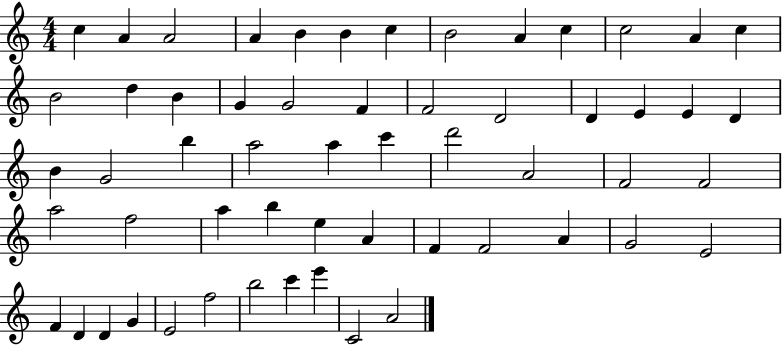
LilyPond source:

{
  \clef treble
  \numericTimeSignature
  \time 4/4
  \key c \major
  c''4 a'4 a'2 | a'4 b'4 b'4 c''4 | b'2 a'4 c''4 | c''2 a'4 c''4 | \break b'2 d''4 b'4 | g'4 g'2 f'4 | f'2 d'2 | d'4 e'4 e'4 d'4 | \break b'4 g'2 b''4 | a''2 a''4 c'''4 | d'''2 a'2 | f'2 f'2 | \break a''2 f''2 | a''4 b''4 e''4 a'4 | f'4 f'2 a'4 | g'2 e'2 | \break f'4 d'4 d'4 g'4 | e'2 f''2 | b''2 c'''4 e'''4 | c'2 a'2 | \break \bar "|."
}